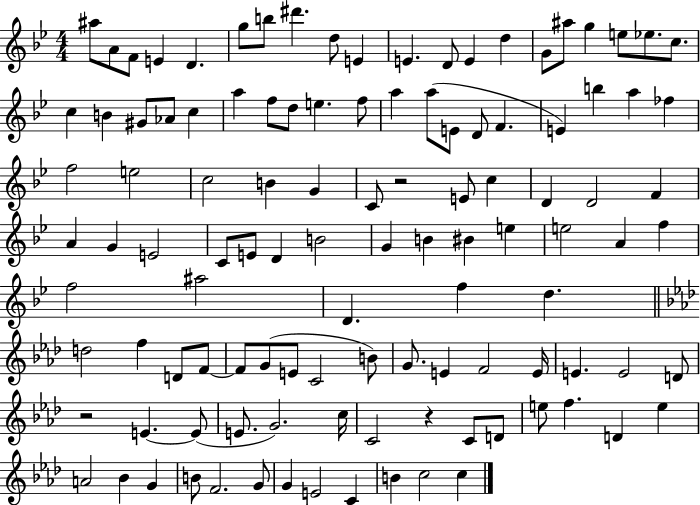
X:1
T:
M:4/4
L:1/8
K:Bb
^a =A F =E2 D3 | g =b ^d'3 =d =E2 | =E3 D =E2 d2 | G ^a g2 =e _e3/2 c3/2 |
c2 =B2 ^G _A c2 | a2 f d =e3 f | a2 (a =E D F3 | =E2) =b2 a2 _f2 |
f4 =e4 | c4 =B2 G2 | C z4 =E c2 | D2 D4 F2 |
A2 G2 =E4 | C =E D2 =B4 | G2 =B2 ^B2 =e2 | =e4 A2 f2 |
f4 ^a4 | D3 f2 d3 ||
K:Ab
=d4 f2 =D F- | F (G =E C4 =B) | G3/2 =E2 F4 =E/2 | =E3 =E4 =D |
z4 =E3- (=E | =E3/2 G6) c/2 | C4 z2 C =D | =e f3 =D2 =e2 |
=A4 B2 G2 | =B F6 G | G2 =E4 C2 | =B2 c4 c2 |]